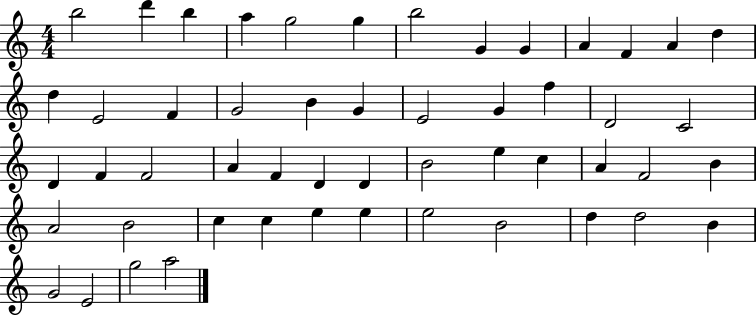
{
  \clef treble
  \numericTimeSignature
  \time 4/4
  \key c \major
  b''2 d'''4 b''4 | a''4 g''2 g''4 | b''2 g'4 g'4 | a'4 f'4 a'4 d''4 | \break d''4 e'2 f'4 | g'2 b'4 g'4 | e'2 g'4 f''4 | d'2 c'2 | \break d'4 f'4 f'2 | a'4 f'4 d'4 d'4 | b'2 e''4 c''4 | a'4 f'2 b'4 | \break a'2 b'2 | c''4 c''4 e''4 e''4 | e''2 b'2 | d''4 d''2 b'4 | \break g'2 e'2 | g''2 a''2 | \bar "|."
}